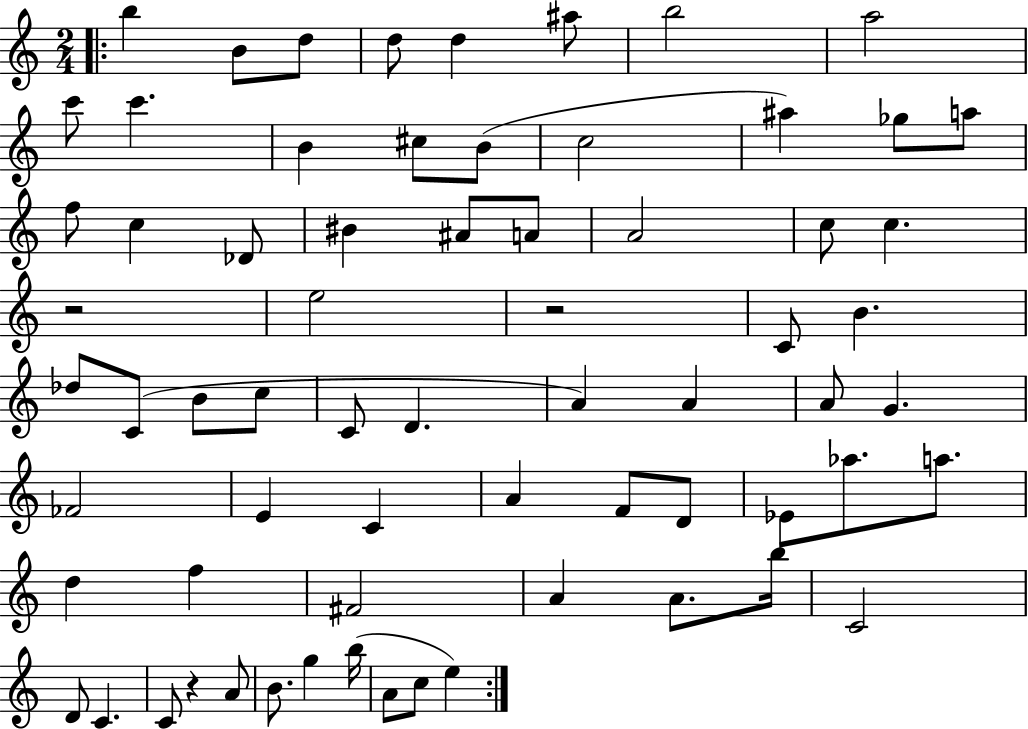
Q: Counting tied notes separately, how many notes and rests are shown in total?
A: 68